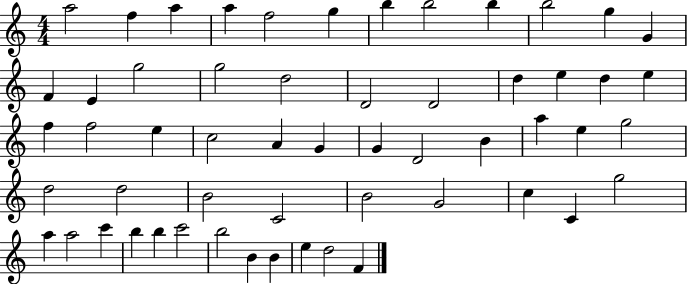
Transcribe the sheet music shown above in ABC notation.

X:1
T:
M:4/4
L:1/8
K:C
a4 f2 a2 | a2 f4 g2 | b2 b4 b2 | b4 g2 G2 |
F2 E2 g4 | g4 d4 | D4 D4 | d2 e2 d2 e2 |
f2 f4 e2 | c4 A2 G2 | G2 D4 B2 | a2 e2 g4 |
d4 d4 | B4 C4 | B4 G4 | c2 C2 g4 |
a2 a4 c'2 | b2 b2 c'4 | b4 B2 B2 | e2 d4 F2 |]